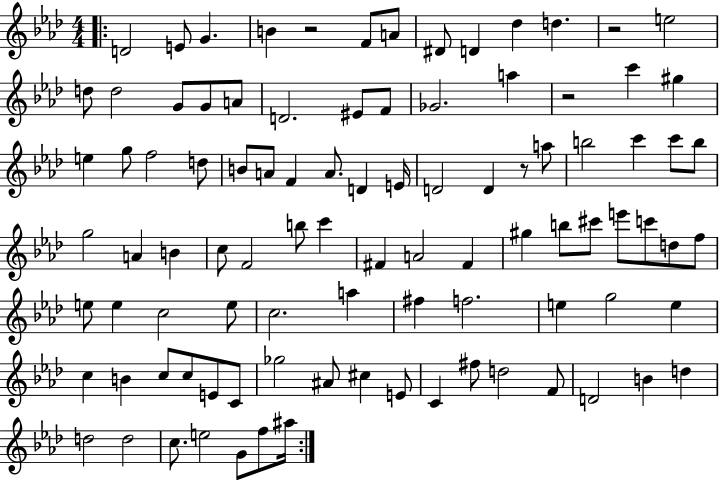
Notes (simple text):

D4/h E4/e G4/q. B4/q R/h F4/e A4/e D#4/e D4/q Db5/q D5/q. R/h E5/h D5/e D5/h G4/e G4/e A4/e D4/h. E#4/e F4/e Gb4/h. A5/q R/h C6/q G#5/q E5/q G5/e F5/h D5/e B4/e A4/e F4/q A4/e. D4/q E4/s D4/h D4/q R/e A5/e B5/h C6/q C6/e B5/e G5/h A4/q B4/q C5/e F4/h B5/e C6/q F#4/q A4/h F#4/q G#5/q B5/e C#6/e E6/e C6/e D5/e F5/e E5/e E5/q C5/h E5/e C5/h. A5/q F#5/q F5/h. E5/q G5/h E5/q C5/q B4/q C5/e C5/e E4/e C4/e Gb5/h A#4/e C#5/q E4/e C4/q F#5/e D5/h F4/e D4/h B4/q D5/q D5/h D5/h C5/e. E5/h G4/e F5/e A#5/s